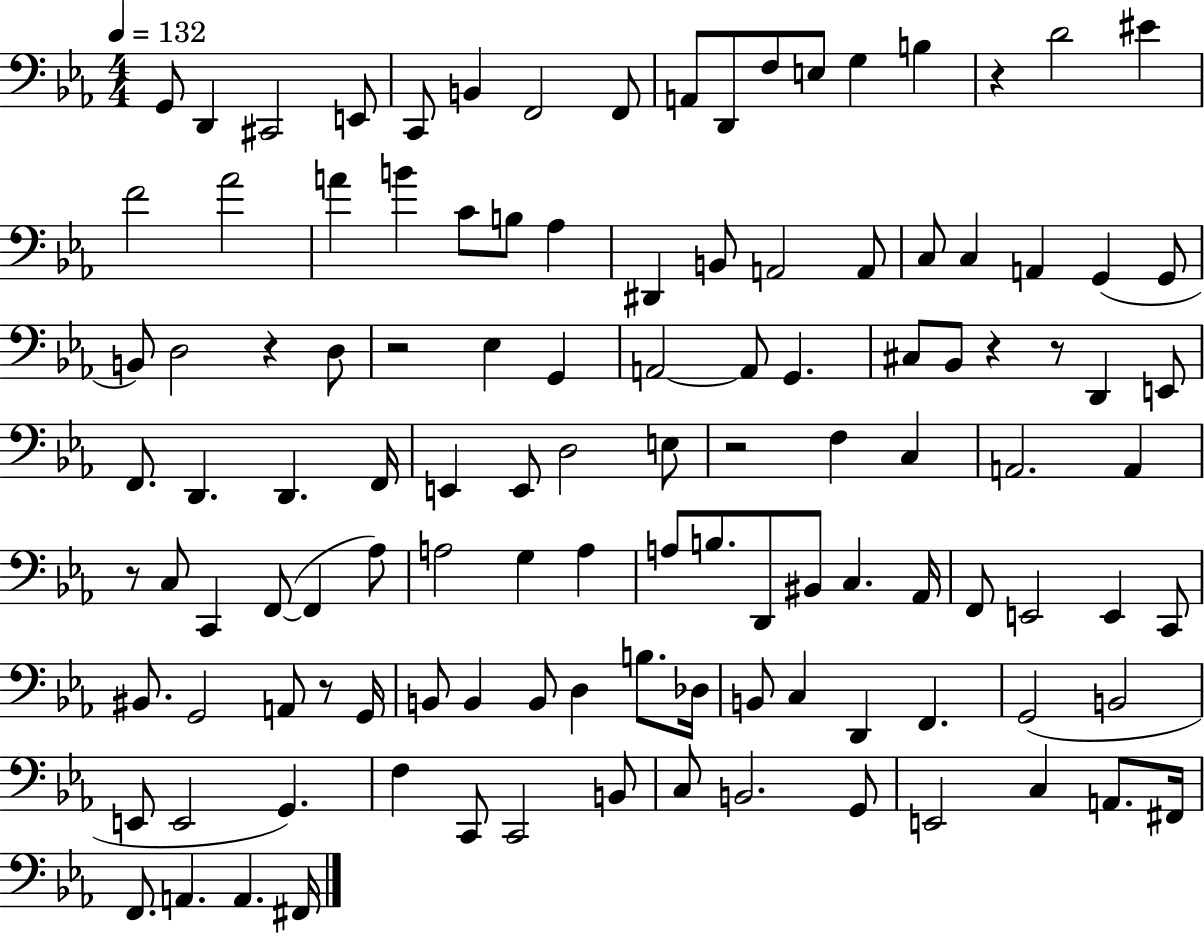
{
  \clef bass
  \numericTimeSignature
  \time 4/4
  \key ees \major
  \tempo 4 = 132
  g,8 d,4 cis,2 e,8 | c,8 b,4 f,2 f,8 | a,8 d,8 f8 e8 g4 b4 | r4 d'2 eis'4 | \break f'2 aes'2 | a'4 b'4 c'8 b8 aes4 | dis,4 b,8 a,2 a,8 | c8 c4 a,4 g,4( g,8 | \break b,8) d2 r4 d8 | r2 ees4 g,4 | a,2~ a,8 g,4. | cis8 bes,8 r4 r8 d,4 e,8 | \break f,8. d,4. d,4. f,16 | e,4 e,8 d2 e8 | r2 f4 c4 | a,2. a,4 | \break r8 c8 c,4 f,8~( f,4 aes8) | a2 g4 a4 | a8 b8. d,8 bis,8 c4. aes,16 | f,8 e,2 e,4 c,8 | \break bis,8. g,2 a,8 r8 g,16 | b,8 b,4 b,8 d4 b8. des16 | b,8 c4 d,4 f,4. | g,2( b,2 | \break e,8 e,2 g,4.) | f4 c,8 c,2 b,8 | c8 b,2. g,8 | e,2 c4 a,8. fis,16 | \break f,8. a,4. a,4. fis,16 | \bar "|."
}